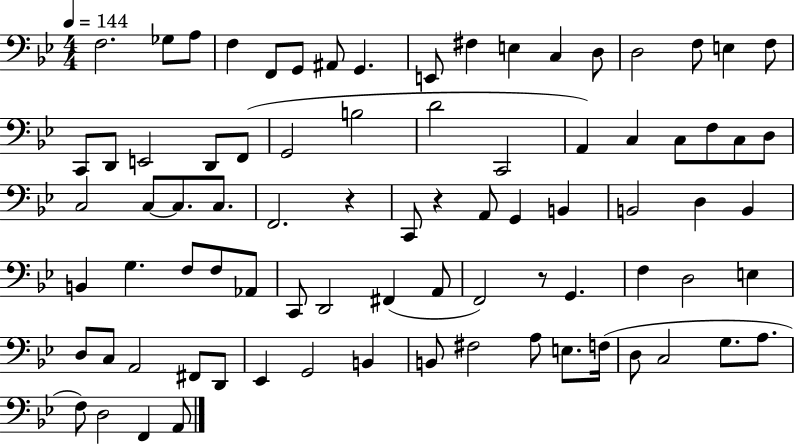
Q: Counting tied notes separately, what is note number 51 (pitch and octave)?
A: D2